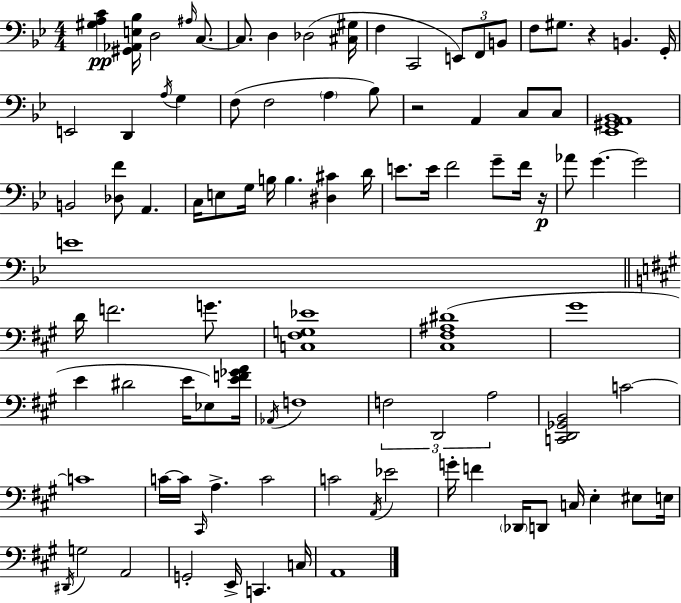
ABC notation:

X:1
T:
M:4/4
L:1/8
K:Gm clef=bass
!pp![^G,A,C]2 [^G,,_A,,=E,B,]/2 D,4 {^A,/2} C,3/2- | C,3/2 D,2 (_D,4 [^C,^G,]/2 | F,2 C,,4 (3=E,,) F,, =B,, | F, ^G,3/2 z2 =B,,3 .=G,,/2 |
=E,,4 D,,2 {/A,/2} G,2 | (F, F,4 A,2 B,) | z4 A,,2 C, C, | [E,,^G,,A,,B,,]8 |
=B,,4 [_D,F] A,,3 | C,/2 =E, G,/2 =B,/2 =B,3 [^D,^C]2 =D/2 | =E3/2 =E/2 F4 !tenuto!G F/2 !p!z/2 | _A G3- G4 |
=E8 ||
K:A clef=bass
D/2 =F6 =G3/2 | [=C,F,=G,_E]8 | ([C,F,^A,^D]8 | G8 |
E2 ^D4 E/2 _E,) [=E=F_GA]/2 | {/_A,,/2} =F,8 | (3=F,4 D,,4 A,4 | [=C,,D,,_G,,B,,]4 =C4- |
=C8 | =C/2- =C/2 {^C,,/2} !accent!A,3 =C4 | =C4 {/A,,/2} _E4 | .=G/2 =F2 _D,,/2 =D,, =C,/2 .E,2 ^E, =E,/2 |
{/^D,,/2} =G,4 A,,4 | .=G,,4 !accent!E,,/2 =C,,3 =C,/2 | A,,8 |]